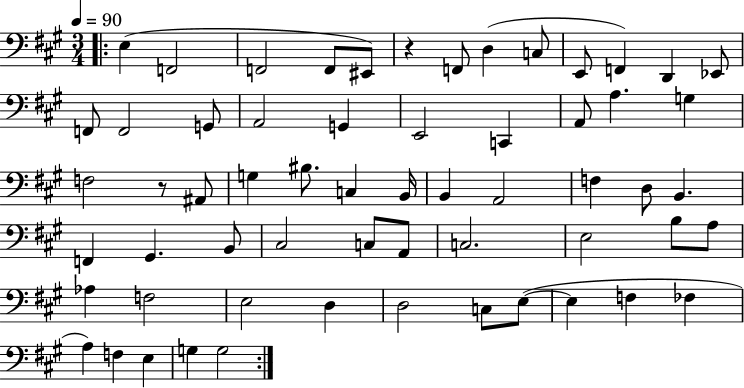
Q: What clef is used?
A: bass